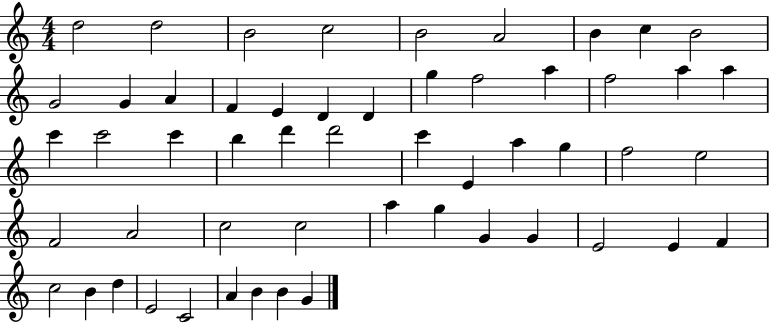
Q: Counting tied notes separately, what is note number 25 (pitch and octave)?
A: C6